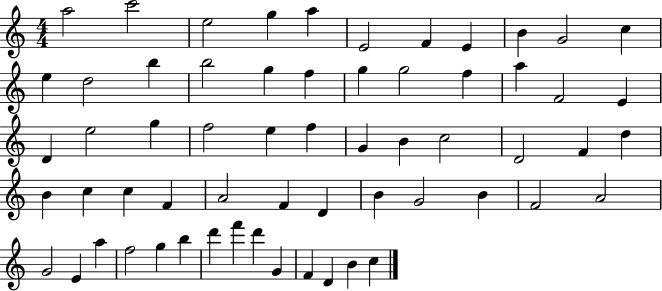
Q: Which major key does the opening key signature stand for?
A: C major